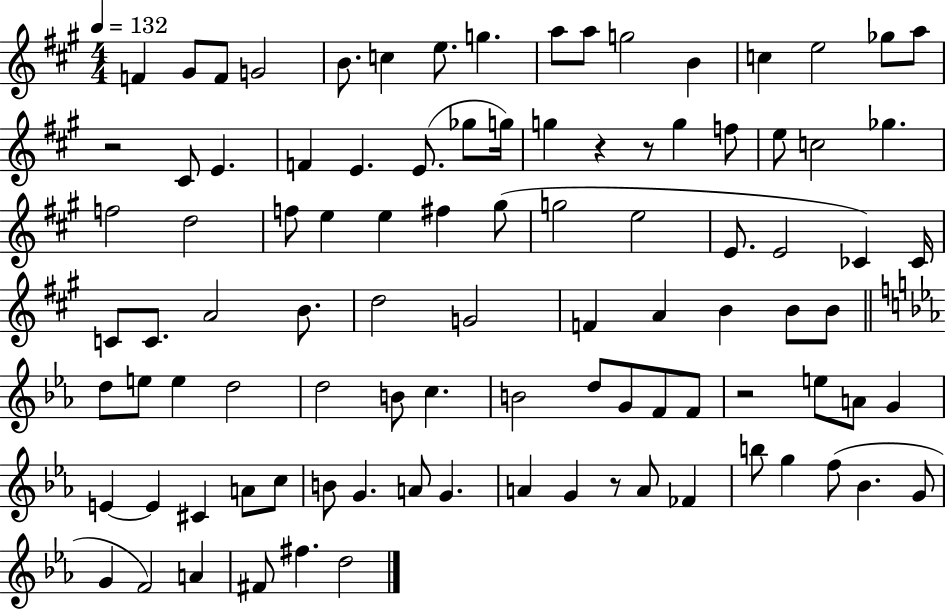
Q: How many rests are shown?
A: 5